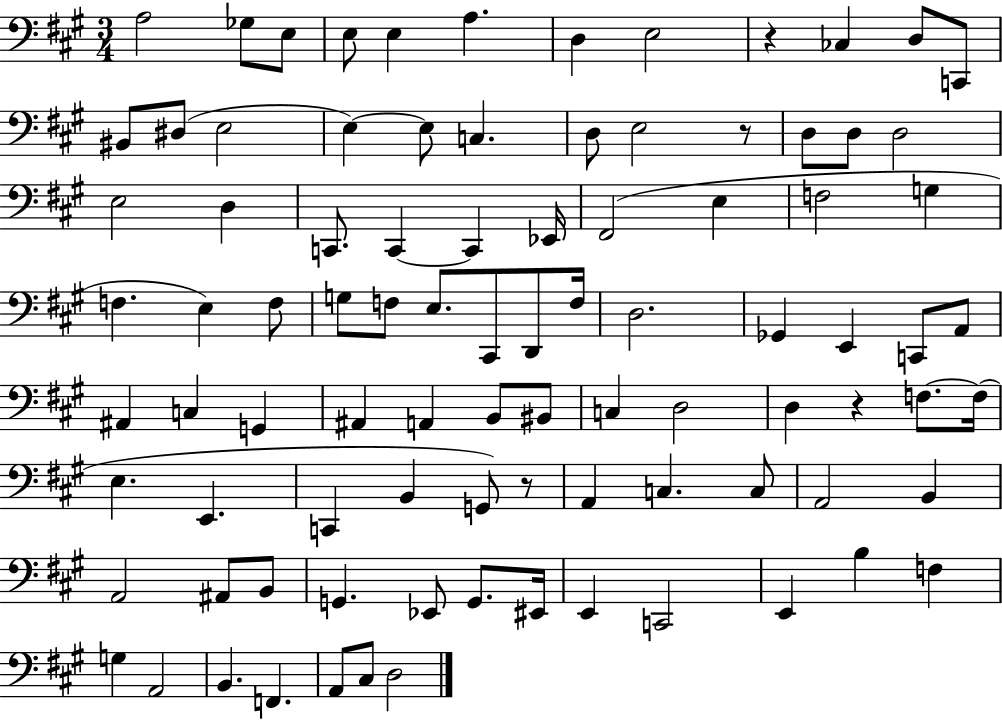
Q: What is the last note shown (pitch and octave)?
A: D3